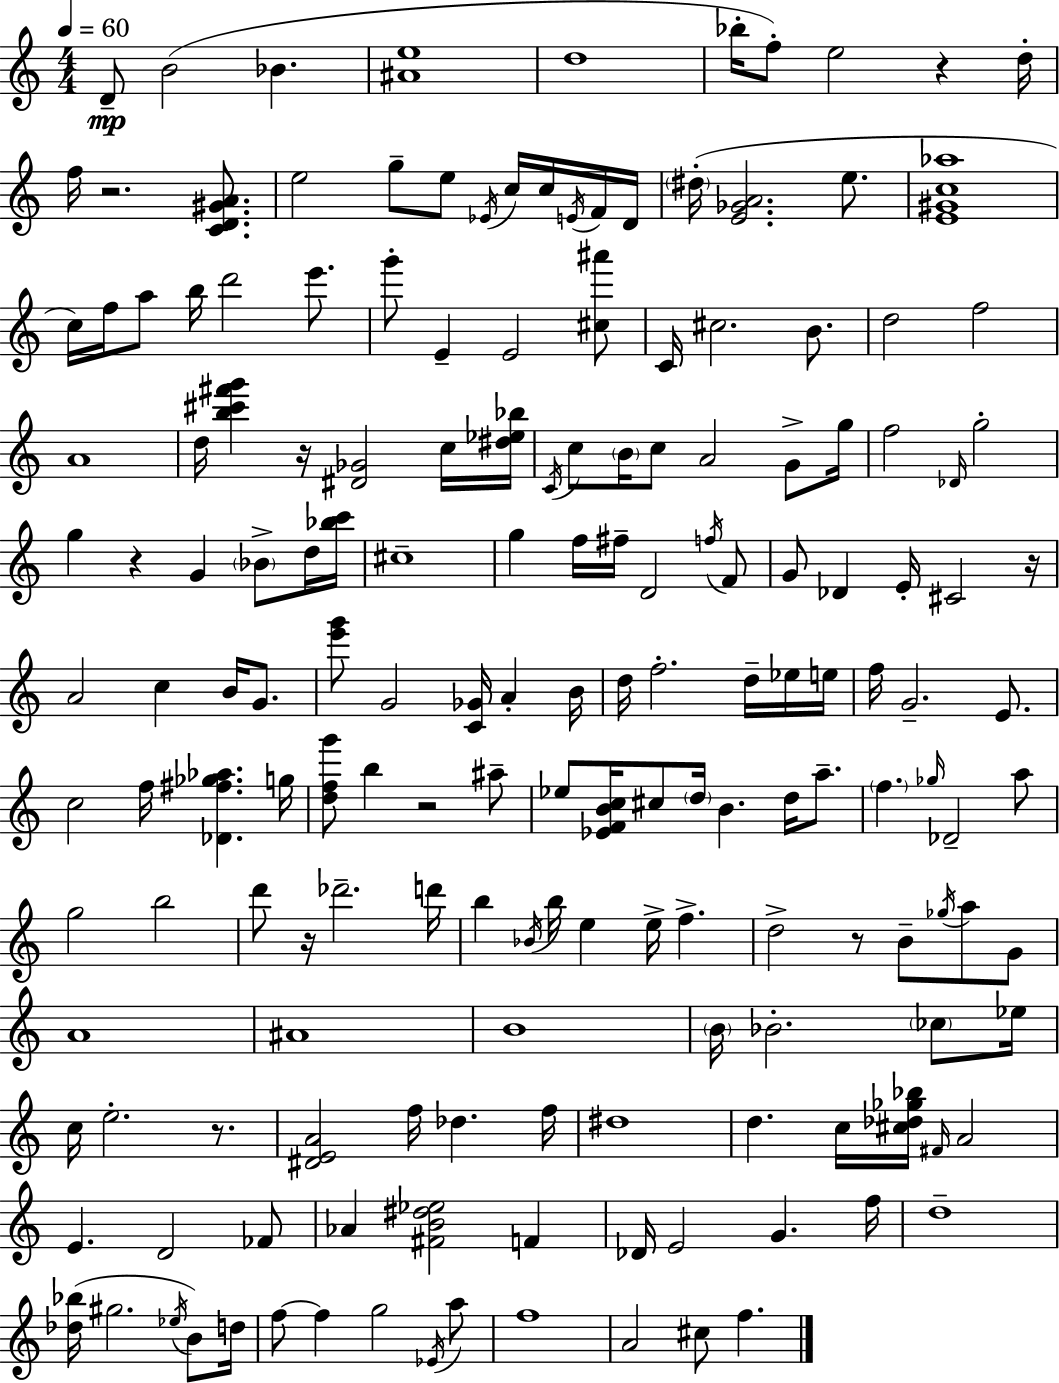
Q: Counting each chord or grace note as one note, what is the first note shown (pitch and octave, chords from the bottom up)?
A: D4